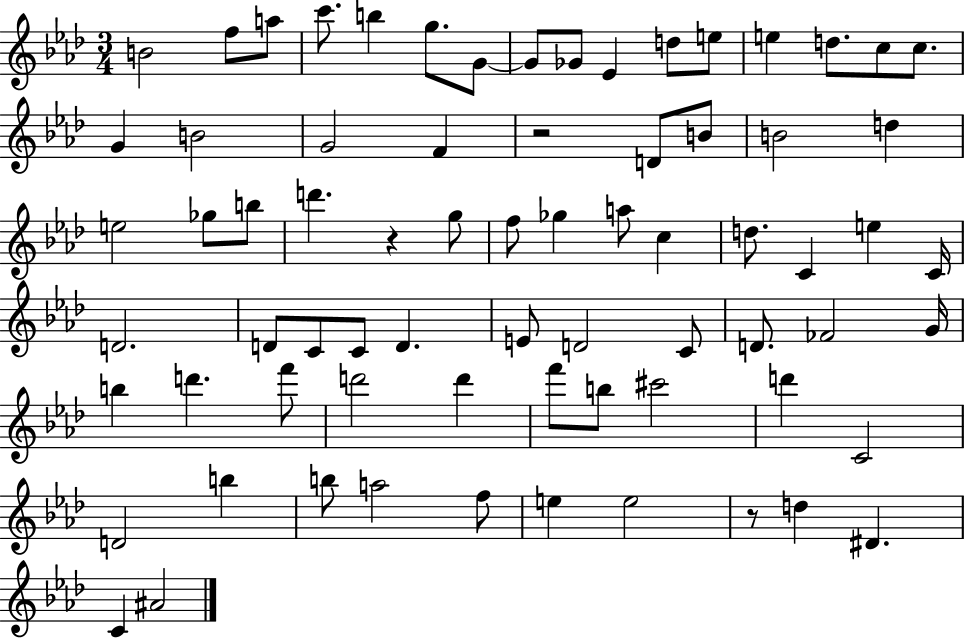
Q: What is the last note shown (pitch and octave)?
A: A#4